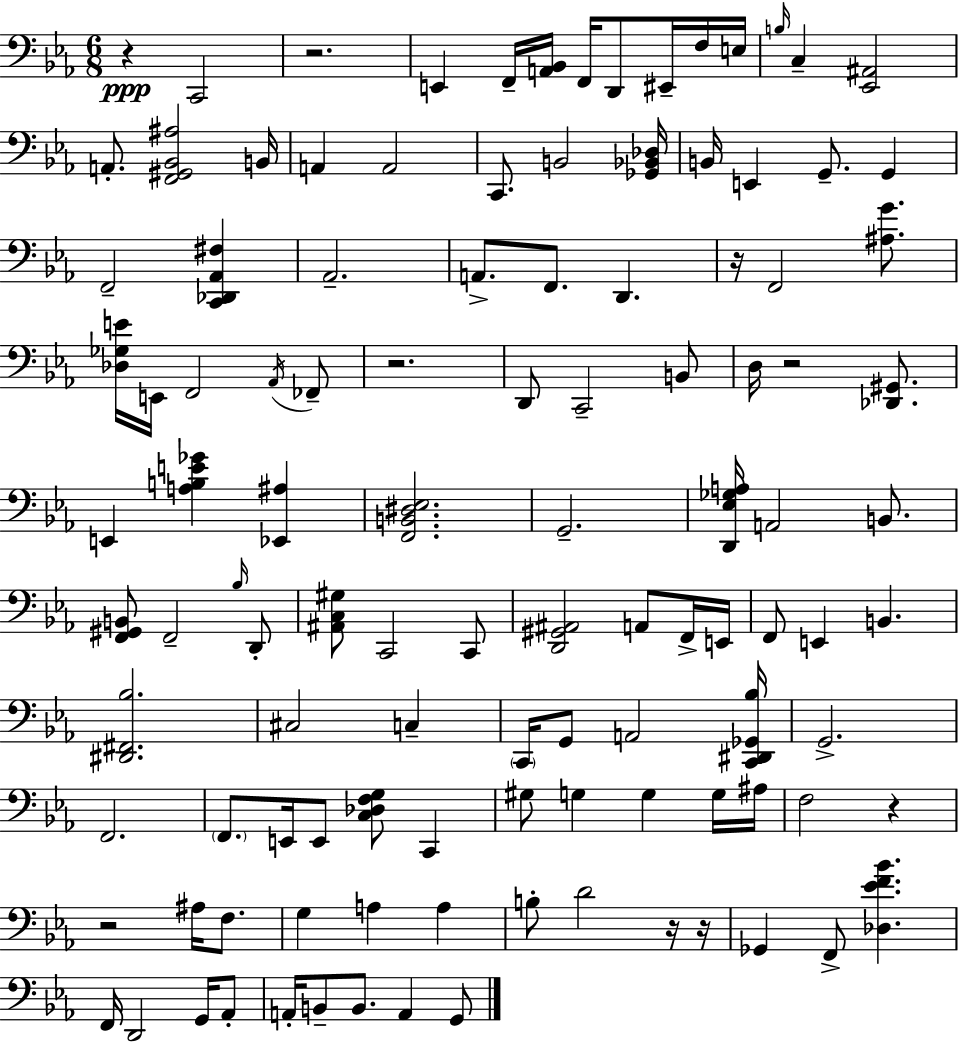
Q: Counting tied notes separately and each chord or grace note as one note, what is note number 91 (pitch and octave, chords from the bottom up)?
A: D4